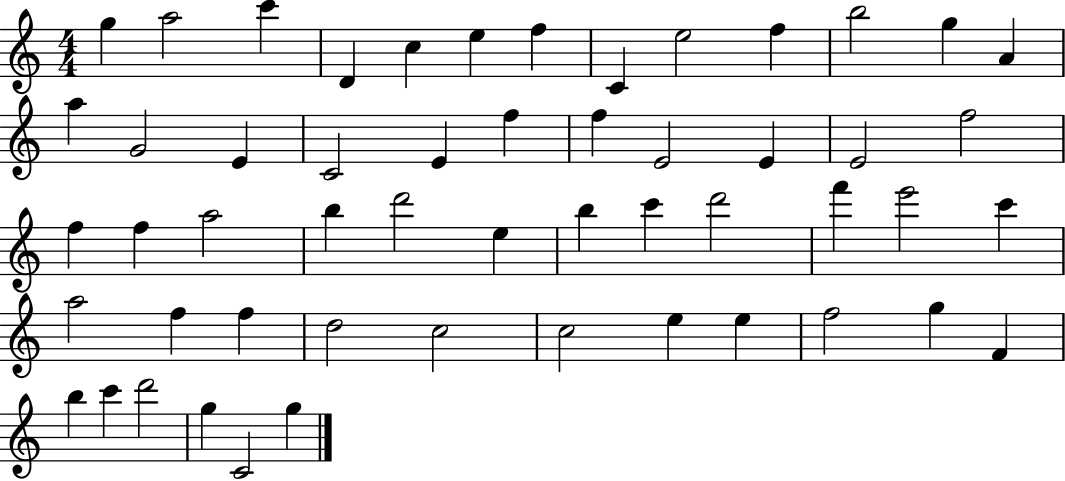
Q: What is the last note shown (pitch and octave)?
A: G5